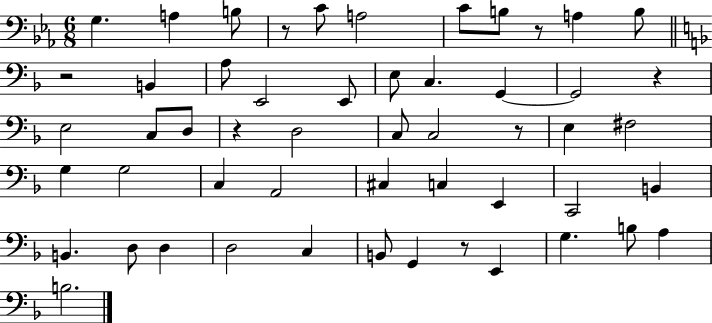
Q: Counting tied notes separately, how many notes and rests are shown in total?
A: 53